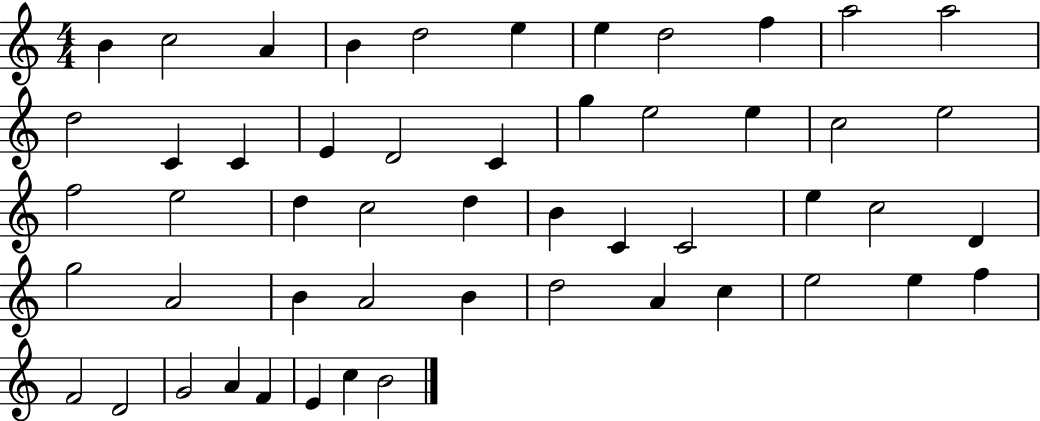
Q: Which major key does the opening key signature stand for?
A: C major